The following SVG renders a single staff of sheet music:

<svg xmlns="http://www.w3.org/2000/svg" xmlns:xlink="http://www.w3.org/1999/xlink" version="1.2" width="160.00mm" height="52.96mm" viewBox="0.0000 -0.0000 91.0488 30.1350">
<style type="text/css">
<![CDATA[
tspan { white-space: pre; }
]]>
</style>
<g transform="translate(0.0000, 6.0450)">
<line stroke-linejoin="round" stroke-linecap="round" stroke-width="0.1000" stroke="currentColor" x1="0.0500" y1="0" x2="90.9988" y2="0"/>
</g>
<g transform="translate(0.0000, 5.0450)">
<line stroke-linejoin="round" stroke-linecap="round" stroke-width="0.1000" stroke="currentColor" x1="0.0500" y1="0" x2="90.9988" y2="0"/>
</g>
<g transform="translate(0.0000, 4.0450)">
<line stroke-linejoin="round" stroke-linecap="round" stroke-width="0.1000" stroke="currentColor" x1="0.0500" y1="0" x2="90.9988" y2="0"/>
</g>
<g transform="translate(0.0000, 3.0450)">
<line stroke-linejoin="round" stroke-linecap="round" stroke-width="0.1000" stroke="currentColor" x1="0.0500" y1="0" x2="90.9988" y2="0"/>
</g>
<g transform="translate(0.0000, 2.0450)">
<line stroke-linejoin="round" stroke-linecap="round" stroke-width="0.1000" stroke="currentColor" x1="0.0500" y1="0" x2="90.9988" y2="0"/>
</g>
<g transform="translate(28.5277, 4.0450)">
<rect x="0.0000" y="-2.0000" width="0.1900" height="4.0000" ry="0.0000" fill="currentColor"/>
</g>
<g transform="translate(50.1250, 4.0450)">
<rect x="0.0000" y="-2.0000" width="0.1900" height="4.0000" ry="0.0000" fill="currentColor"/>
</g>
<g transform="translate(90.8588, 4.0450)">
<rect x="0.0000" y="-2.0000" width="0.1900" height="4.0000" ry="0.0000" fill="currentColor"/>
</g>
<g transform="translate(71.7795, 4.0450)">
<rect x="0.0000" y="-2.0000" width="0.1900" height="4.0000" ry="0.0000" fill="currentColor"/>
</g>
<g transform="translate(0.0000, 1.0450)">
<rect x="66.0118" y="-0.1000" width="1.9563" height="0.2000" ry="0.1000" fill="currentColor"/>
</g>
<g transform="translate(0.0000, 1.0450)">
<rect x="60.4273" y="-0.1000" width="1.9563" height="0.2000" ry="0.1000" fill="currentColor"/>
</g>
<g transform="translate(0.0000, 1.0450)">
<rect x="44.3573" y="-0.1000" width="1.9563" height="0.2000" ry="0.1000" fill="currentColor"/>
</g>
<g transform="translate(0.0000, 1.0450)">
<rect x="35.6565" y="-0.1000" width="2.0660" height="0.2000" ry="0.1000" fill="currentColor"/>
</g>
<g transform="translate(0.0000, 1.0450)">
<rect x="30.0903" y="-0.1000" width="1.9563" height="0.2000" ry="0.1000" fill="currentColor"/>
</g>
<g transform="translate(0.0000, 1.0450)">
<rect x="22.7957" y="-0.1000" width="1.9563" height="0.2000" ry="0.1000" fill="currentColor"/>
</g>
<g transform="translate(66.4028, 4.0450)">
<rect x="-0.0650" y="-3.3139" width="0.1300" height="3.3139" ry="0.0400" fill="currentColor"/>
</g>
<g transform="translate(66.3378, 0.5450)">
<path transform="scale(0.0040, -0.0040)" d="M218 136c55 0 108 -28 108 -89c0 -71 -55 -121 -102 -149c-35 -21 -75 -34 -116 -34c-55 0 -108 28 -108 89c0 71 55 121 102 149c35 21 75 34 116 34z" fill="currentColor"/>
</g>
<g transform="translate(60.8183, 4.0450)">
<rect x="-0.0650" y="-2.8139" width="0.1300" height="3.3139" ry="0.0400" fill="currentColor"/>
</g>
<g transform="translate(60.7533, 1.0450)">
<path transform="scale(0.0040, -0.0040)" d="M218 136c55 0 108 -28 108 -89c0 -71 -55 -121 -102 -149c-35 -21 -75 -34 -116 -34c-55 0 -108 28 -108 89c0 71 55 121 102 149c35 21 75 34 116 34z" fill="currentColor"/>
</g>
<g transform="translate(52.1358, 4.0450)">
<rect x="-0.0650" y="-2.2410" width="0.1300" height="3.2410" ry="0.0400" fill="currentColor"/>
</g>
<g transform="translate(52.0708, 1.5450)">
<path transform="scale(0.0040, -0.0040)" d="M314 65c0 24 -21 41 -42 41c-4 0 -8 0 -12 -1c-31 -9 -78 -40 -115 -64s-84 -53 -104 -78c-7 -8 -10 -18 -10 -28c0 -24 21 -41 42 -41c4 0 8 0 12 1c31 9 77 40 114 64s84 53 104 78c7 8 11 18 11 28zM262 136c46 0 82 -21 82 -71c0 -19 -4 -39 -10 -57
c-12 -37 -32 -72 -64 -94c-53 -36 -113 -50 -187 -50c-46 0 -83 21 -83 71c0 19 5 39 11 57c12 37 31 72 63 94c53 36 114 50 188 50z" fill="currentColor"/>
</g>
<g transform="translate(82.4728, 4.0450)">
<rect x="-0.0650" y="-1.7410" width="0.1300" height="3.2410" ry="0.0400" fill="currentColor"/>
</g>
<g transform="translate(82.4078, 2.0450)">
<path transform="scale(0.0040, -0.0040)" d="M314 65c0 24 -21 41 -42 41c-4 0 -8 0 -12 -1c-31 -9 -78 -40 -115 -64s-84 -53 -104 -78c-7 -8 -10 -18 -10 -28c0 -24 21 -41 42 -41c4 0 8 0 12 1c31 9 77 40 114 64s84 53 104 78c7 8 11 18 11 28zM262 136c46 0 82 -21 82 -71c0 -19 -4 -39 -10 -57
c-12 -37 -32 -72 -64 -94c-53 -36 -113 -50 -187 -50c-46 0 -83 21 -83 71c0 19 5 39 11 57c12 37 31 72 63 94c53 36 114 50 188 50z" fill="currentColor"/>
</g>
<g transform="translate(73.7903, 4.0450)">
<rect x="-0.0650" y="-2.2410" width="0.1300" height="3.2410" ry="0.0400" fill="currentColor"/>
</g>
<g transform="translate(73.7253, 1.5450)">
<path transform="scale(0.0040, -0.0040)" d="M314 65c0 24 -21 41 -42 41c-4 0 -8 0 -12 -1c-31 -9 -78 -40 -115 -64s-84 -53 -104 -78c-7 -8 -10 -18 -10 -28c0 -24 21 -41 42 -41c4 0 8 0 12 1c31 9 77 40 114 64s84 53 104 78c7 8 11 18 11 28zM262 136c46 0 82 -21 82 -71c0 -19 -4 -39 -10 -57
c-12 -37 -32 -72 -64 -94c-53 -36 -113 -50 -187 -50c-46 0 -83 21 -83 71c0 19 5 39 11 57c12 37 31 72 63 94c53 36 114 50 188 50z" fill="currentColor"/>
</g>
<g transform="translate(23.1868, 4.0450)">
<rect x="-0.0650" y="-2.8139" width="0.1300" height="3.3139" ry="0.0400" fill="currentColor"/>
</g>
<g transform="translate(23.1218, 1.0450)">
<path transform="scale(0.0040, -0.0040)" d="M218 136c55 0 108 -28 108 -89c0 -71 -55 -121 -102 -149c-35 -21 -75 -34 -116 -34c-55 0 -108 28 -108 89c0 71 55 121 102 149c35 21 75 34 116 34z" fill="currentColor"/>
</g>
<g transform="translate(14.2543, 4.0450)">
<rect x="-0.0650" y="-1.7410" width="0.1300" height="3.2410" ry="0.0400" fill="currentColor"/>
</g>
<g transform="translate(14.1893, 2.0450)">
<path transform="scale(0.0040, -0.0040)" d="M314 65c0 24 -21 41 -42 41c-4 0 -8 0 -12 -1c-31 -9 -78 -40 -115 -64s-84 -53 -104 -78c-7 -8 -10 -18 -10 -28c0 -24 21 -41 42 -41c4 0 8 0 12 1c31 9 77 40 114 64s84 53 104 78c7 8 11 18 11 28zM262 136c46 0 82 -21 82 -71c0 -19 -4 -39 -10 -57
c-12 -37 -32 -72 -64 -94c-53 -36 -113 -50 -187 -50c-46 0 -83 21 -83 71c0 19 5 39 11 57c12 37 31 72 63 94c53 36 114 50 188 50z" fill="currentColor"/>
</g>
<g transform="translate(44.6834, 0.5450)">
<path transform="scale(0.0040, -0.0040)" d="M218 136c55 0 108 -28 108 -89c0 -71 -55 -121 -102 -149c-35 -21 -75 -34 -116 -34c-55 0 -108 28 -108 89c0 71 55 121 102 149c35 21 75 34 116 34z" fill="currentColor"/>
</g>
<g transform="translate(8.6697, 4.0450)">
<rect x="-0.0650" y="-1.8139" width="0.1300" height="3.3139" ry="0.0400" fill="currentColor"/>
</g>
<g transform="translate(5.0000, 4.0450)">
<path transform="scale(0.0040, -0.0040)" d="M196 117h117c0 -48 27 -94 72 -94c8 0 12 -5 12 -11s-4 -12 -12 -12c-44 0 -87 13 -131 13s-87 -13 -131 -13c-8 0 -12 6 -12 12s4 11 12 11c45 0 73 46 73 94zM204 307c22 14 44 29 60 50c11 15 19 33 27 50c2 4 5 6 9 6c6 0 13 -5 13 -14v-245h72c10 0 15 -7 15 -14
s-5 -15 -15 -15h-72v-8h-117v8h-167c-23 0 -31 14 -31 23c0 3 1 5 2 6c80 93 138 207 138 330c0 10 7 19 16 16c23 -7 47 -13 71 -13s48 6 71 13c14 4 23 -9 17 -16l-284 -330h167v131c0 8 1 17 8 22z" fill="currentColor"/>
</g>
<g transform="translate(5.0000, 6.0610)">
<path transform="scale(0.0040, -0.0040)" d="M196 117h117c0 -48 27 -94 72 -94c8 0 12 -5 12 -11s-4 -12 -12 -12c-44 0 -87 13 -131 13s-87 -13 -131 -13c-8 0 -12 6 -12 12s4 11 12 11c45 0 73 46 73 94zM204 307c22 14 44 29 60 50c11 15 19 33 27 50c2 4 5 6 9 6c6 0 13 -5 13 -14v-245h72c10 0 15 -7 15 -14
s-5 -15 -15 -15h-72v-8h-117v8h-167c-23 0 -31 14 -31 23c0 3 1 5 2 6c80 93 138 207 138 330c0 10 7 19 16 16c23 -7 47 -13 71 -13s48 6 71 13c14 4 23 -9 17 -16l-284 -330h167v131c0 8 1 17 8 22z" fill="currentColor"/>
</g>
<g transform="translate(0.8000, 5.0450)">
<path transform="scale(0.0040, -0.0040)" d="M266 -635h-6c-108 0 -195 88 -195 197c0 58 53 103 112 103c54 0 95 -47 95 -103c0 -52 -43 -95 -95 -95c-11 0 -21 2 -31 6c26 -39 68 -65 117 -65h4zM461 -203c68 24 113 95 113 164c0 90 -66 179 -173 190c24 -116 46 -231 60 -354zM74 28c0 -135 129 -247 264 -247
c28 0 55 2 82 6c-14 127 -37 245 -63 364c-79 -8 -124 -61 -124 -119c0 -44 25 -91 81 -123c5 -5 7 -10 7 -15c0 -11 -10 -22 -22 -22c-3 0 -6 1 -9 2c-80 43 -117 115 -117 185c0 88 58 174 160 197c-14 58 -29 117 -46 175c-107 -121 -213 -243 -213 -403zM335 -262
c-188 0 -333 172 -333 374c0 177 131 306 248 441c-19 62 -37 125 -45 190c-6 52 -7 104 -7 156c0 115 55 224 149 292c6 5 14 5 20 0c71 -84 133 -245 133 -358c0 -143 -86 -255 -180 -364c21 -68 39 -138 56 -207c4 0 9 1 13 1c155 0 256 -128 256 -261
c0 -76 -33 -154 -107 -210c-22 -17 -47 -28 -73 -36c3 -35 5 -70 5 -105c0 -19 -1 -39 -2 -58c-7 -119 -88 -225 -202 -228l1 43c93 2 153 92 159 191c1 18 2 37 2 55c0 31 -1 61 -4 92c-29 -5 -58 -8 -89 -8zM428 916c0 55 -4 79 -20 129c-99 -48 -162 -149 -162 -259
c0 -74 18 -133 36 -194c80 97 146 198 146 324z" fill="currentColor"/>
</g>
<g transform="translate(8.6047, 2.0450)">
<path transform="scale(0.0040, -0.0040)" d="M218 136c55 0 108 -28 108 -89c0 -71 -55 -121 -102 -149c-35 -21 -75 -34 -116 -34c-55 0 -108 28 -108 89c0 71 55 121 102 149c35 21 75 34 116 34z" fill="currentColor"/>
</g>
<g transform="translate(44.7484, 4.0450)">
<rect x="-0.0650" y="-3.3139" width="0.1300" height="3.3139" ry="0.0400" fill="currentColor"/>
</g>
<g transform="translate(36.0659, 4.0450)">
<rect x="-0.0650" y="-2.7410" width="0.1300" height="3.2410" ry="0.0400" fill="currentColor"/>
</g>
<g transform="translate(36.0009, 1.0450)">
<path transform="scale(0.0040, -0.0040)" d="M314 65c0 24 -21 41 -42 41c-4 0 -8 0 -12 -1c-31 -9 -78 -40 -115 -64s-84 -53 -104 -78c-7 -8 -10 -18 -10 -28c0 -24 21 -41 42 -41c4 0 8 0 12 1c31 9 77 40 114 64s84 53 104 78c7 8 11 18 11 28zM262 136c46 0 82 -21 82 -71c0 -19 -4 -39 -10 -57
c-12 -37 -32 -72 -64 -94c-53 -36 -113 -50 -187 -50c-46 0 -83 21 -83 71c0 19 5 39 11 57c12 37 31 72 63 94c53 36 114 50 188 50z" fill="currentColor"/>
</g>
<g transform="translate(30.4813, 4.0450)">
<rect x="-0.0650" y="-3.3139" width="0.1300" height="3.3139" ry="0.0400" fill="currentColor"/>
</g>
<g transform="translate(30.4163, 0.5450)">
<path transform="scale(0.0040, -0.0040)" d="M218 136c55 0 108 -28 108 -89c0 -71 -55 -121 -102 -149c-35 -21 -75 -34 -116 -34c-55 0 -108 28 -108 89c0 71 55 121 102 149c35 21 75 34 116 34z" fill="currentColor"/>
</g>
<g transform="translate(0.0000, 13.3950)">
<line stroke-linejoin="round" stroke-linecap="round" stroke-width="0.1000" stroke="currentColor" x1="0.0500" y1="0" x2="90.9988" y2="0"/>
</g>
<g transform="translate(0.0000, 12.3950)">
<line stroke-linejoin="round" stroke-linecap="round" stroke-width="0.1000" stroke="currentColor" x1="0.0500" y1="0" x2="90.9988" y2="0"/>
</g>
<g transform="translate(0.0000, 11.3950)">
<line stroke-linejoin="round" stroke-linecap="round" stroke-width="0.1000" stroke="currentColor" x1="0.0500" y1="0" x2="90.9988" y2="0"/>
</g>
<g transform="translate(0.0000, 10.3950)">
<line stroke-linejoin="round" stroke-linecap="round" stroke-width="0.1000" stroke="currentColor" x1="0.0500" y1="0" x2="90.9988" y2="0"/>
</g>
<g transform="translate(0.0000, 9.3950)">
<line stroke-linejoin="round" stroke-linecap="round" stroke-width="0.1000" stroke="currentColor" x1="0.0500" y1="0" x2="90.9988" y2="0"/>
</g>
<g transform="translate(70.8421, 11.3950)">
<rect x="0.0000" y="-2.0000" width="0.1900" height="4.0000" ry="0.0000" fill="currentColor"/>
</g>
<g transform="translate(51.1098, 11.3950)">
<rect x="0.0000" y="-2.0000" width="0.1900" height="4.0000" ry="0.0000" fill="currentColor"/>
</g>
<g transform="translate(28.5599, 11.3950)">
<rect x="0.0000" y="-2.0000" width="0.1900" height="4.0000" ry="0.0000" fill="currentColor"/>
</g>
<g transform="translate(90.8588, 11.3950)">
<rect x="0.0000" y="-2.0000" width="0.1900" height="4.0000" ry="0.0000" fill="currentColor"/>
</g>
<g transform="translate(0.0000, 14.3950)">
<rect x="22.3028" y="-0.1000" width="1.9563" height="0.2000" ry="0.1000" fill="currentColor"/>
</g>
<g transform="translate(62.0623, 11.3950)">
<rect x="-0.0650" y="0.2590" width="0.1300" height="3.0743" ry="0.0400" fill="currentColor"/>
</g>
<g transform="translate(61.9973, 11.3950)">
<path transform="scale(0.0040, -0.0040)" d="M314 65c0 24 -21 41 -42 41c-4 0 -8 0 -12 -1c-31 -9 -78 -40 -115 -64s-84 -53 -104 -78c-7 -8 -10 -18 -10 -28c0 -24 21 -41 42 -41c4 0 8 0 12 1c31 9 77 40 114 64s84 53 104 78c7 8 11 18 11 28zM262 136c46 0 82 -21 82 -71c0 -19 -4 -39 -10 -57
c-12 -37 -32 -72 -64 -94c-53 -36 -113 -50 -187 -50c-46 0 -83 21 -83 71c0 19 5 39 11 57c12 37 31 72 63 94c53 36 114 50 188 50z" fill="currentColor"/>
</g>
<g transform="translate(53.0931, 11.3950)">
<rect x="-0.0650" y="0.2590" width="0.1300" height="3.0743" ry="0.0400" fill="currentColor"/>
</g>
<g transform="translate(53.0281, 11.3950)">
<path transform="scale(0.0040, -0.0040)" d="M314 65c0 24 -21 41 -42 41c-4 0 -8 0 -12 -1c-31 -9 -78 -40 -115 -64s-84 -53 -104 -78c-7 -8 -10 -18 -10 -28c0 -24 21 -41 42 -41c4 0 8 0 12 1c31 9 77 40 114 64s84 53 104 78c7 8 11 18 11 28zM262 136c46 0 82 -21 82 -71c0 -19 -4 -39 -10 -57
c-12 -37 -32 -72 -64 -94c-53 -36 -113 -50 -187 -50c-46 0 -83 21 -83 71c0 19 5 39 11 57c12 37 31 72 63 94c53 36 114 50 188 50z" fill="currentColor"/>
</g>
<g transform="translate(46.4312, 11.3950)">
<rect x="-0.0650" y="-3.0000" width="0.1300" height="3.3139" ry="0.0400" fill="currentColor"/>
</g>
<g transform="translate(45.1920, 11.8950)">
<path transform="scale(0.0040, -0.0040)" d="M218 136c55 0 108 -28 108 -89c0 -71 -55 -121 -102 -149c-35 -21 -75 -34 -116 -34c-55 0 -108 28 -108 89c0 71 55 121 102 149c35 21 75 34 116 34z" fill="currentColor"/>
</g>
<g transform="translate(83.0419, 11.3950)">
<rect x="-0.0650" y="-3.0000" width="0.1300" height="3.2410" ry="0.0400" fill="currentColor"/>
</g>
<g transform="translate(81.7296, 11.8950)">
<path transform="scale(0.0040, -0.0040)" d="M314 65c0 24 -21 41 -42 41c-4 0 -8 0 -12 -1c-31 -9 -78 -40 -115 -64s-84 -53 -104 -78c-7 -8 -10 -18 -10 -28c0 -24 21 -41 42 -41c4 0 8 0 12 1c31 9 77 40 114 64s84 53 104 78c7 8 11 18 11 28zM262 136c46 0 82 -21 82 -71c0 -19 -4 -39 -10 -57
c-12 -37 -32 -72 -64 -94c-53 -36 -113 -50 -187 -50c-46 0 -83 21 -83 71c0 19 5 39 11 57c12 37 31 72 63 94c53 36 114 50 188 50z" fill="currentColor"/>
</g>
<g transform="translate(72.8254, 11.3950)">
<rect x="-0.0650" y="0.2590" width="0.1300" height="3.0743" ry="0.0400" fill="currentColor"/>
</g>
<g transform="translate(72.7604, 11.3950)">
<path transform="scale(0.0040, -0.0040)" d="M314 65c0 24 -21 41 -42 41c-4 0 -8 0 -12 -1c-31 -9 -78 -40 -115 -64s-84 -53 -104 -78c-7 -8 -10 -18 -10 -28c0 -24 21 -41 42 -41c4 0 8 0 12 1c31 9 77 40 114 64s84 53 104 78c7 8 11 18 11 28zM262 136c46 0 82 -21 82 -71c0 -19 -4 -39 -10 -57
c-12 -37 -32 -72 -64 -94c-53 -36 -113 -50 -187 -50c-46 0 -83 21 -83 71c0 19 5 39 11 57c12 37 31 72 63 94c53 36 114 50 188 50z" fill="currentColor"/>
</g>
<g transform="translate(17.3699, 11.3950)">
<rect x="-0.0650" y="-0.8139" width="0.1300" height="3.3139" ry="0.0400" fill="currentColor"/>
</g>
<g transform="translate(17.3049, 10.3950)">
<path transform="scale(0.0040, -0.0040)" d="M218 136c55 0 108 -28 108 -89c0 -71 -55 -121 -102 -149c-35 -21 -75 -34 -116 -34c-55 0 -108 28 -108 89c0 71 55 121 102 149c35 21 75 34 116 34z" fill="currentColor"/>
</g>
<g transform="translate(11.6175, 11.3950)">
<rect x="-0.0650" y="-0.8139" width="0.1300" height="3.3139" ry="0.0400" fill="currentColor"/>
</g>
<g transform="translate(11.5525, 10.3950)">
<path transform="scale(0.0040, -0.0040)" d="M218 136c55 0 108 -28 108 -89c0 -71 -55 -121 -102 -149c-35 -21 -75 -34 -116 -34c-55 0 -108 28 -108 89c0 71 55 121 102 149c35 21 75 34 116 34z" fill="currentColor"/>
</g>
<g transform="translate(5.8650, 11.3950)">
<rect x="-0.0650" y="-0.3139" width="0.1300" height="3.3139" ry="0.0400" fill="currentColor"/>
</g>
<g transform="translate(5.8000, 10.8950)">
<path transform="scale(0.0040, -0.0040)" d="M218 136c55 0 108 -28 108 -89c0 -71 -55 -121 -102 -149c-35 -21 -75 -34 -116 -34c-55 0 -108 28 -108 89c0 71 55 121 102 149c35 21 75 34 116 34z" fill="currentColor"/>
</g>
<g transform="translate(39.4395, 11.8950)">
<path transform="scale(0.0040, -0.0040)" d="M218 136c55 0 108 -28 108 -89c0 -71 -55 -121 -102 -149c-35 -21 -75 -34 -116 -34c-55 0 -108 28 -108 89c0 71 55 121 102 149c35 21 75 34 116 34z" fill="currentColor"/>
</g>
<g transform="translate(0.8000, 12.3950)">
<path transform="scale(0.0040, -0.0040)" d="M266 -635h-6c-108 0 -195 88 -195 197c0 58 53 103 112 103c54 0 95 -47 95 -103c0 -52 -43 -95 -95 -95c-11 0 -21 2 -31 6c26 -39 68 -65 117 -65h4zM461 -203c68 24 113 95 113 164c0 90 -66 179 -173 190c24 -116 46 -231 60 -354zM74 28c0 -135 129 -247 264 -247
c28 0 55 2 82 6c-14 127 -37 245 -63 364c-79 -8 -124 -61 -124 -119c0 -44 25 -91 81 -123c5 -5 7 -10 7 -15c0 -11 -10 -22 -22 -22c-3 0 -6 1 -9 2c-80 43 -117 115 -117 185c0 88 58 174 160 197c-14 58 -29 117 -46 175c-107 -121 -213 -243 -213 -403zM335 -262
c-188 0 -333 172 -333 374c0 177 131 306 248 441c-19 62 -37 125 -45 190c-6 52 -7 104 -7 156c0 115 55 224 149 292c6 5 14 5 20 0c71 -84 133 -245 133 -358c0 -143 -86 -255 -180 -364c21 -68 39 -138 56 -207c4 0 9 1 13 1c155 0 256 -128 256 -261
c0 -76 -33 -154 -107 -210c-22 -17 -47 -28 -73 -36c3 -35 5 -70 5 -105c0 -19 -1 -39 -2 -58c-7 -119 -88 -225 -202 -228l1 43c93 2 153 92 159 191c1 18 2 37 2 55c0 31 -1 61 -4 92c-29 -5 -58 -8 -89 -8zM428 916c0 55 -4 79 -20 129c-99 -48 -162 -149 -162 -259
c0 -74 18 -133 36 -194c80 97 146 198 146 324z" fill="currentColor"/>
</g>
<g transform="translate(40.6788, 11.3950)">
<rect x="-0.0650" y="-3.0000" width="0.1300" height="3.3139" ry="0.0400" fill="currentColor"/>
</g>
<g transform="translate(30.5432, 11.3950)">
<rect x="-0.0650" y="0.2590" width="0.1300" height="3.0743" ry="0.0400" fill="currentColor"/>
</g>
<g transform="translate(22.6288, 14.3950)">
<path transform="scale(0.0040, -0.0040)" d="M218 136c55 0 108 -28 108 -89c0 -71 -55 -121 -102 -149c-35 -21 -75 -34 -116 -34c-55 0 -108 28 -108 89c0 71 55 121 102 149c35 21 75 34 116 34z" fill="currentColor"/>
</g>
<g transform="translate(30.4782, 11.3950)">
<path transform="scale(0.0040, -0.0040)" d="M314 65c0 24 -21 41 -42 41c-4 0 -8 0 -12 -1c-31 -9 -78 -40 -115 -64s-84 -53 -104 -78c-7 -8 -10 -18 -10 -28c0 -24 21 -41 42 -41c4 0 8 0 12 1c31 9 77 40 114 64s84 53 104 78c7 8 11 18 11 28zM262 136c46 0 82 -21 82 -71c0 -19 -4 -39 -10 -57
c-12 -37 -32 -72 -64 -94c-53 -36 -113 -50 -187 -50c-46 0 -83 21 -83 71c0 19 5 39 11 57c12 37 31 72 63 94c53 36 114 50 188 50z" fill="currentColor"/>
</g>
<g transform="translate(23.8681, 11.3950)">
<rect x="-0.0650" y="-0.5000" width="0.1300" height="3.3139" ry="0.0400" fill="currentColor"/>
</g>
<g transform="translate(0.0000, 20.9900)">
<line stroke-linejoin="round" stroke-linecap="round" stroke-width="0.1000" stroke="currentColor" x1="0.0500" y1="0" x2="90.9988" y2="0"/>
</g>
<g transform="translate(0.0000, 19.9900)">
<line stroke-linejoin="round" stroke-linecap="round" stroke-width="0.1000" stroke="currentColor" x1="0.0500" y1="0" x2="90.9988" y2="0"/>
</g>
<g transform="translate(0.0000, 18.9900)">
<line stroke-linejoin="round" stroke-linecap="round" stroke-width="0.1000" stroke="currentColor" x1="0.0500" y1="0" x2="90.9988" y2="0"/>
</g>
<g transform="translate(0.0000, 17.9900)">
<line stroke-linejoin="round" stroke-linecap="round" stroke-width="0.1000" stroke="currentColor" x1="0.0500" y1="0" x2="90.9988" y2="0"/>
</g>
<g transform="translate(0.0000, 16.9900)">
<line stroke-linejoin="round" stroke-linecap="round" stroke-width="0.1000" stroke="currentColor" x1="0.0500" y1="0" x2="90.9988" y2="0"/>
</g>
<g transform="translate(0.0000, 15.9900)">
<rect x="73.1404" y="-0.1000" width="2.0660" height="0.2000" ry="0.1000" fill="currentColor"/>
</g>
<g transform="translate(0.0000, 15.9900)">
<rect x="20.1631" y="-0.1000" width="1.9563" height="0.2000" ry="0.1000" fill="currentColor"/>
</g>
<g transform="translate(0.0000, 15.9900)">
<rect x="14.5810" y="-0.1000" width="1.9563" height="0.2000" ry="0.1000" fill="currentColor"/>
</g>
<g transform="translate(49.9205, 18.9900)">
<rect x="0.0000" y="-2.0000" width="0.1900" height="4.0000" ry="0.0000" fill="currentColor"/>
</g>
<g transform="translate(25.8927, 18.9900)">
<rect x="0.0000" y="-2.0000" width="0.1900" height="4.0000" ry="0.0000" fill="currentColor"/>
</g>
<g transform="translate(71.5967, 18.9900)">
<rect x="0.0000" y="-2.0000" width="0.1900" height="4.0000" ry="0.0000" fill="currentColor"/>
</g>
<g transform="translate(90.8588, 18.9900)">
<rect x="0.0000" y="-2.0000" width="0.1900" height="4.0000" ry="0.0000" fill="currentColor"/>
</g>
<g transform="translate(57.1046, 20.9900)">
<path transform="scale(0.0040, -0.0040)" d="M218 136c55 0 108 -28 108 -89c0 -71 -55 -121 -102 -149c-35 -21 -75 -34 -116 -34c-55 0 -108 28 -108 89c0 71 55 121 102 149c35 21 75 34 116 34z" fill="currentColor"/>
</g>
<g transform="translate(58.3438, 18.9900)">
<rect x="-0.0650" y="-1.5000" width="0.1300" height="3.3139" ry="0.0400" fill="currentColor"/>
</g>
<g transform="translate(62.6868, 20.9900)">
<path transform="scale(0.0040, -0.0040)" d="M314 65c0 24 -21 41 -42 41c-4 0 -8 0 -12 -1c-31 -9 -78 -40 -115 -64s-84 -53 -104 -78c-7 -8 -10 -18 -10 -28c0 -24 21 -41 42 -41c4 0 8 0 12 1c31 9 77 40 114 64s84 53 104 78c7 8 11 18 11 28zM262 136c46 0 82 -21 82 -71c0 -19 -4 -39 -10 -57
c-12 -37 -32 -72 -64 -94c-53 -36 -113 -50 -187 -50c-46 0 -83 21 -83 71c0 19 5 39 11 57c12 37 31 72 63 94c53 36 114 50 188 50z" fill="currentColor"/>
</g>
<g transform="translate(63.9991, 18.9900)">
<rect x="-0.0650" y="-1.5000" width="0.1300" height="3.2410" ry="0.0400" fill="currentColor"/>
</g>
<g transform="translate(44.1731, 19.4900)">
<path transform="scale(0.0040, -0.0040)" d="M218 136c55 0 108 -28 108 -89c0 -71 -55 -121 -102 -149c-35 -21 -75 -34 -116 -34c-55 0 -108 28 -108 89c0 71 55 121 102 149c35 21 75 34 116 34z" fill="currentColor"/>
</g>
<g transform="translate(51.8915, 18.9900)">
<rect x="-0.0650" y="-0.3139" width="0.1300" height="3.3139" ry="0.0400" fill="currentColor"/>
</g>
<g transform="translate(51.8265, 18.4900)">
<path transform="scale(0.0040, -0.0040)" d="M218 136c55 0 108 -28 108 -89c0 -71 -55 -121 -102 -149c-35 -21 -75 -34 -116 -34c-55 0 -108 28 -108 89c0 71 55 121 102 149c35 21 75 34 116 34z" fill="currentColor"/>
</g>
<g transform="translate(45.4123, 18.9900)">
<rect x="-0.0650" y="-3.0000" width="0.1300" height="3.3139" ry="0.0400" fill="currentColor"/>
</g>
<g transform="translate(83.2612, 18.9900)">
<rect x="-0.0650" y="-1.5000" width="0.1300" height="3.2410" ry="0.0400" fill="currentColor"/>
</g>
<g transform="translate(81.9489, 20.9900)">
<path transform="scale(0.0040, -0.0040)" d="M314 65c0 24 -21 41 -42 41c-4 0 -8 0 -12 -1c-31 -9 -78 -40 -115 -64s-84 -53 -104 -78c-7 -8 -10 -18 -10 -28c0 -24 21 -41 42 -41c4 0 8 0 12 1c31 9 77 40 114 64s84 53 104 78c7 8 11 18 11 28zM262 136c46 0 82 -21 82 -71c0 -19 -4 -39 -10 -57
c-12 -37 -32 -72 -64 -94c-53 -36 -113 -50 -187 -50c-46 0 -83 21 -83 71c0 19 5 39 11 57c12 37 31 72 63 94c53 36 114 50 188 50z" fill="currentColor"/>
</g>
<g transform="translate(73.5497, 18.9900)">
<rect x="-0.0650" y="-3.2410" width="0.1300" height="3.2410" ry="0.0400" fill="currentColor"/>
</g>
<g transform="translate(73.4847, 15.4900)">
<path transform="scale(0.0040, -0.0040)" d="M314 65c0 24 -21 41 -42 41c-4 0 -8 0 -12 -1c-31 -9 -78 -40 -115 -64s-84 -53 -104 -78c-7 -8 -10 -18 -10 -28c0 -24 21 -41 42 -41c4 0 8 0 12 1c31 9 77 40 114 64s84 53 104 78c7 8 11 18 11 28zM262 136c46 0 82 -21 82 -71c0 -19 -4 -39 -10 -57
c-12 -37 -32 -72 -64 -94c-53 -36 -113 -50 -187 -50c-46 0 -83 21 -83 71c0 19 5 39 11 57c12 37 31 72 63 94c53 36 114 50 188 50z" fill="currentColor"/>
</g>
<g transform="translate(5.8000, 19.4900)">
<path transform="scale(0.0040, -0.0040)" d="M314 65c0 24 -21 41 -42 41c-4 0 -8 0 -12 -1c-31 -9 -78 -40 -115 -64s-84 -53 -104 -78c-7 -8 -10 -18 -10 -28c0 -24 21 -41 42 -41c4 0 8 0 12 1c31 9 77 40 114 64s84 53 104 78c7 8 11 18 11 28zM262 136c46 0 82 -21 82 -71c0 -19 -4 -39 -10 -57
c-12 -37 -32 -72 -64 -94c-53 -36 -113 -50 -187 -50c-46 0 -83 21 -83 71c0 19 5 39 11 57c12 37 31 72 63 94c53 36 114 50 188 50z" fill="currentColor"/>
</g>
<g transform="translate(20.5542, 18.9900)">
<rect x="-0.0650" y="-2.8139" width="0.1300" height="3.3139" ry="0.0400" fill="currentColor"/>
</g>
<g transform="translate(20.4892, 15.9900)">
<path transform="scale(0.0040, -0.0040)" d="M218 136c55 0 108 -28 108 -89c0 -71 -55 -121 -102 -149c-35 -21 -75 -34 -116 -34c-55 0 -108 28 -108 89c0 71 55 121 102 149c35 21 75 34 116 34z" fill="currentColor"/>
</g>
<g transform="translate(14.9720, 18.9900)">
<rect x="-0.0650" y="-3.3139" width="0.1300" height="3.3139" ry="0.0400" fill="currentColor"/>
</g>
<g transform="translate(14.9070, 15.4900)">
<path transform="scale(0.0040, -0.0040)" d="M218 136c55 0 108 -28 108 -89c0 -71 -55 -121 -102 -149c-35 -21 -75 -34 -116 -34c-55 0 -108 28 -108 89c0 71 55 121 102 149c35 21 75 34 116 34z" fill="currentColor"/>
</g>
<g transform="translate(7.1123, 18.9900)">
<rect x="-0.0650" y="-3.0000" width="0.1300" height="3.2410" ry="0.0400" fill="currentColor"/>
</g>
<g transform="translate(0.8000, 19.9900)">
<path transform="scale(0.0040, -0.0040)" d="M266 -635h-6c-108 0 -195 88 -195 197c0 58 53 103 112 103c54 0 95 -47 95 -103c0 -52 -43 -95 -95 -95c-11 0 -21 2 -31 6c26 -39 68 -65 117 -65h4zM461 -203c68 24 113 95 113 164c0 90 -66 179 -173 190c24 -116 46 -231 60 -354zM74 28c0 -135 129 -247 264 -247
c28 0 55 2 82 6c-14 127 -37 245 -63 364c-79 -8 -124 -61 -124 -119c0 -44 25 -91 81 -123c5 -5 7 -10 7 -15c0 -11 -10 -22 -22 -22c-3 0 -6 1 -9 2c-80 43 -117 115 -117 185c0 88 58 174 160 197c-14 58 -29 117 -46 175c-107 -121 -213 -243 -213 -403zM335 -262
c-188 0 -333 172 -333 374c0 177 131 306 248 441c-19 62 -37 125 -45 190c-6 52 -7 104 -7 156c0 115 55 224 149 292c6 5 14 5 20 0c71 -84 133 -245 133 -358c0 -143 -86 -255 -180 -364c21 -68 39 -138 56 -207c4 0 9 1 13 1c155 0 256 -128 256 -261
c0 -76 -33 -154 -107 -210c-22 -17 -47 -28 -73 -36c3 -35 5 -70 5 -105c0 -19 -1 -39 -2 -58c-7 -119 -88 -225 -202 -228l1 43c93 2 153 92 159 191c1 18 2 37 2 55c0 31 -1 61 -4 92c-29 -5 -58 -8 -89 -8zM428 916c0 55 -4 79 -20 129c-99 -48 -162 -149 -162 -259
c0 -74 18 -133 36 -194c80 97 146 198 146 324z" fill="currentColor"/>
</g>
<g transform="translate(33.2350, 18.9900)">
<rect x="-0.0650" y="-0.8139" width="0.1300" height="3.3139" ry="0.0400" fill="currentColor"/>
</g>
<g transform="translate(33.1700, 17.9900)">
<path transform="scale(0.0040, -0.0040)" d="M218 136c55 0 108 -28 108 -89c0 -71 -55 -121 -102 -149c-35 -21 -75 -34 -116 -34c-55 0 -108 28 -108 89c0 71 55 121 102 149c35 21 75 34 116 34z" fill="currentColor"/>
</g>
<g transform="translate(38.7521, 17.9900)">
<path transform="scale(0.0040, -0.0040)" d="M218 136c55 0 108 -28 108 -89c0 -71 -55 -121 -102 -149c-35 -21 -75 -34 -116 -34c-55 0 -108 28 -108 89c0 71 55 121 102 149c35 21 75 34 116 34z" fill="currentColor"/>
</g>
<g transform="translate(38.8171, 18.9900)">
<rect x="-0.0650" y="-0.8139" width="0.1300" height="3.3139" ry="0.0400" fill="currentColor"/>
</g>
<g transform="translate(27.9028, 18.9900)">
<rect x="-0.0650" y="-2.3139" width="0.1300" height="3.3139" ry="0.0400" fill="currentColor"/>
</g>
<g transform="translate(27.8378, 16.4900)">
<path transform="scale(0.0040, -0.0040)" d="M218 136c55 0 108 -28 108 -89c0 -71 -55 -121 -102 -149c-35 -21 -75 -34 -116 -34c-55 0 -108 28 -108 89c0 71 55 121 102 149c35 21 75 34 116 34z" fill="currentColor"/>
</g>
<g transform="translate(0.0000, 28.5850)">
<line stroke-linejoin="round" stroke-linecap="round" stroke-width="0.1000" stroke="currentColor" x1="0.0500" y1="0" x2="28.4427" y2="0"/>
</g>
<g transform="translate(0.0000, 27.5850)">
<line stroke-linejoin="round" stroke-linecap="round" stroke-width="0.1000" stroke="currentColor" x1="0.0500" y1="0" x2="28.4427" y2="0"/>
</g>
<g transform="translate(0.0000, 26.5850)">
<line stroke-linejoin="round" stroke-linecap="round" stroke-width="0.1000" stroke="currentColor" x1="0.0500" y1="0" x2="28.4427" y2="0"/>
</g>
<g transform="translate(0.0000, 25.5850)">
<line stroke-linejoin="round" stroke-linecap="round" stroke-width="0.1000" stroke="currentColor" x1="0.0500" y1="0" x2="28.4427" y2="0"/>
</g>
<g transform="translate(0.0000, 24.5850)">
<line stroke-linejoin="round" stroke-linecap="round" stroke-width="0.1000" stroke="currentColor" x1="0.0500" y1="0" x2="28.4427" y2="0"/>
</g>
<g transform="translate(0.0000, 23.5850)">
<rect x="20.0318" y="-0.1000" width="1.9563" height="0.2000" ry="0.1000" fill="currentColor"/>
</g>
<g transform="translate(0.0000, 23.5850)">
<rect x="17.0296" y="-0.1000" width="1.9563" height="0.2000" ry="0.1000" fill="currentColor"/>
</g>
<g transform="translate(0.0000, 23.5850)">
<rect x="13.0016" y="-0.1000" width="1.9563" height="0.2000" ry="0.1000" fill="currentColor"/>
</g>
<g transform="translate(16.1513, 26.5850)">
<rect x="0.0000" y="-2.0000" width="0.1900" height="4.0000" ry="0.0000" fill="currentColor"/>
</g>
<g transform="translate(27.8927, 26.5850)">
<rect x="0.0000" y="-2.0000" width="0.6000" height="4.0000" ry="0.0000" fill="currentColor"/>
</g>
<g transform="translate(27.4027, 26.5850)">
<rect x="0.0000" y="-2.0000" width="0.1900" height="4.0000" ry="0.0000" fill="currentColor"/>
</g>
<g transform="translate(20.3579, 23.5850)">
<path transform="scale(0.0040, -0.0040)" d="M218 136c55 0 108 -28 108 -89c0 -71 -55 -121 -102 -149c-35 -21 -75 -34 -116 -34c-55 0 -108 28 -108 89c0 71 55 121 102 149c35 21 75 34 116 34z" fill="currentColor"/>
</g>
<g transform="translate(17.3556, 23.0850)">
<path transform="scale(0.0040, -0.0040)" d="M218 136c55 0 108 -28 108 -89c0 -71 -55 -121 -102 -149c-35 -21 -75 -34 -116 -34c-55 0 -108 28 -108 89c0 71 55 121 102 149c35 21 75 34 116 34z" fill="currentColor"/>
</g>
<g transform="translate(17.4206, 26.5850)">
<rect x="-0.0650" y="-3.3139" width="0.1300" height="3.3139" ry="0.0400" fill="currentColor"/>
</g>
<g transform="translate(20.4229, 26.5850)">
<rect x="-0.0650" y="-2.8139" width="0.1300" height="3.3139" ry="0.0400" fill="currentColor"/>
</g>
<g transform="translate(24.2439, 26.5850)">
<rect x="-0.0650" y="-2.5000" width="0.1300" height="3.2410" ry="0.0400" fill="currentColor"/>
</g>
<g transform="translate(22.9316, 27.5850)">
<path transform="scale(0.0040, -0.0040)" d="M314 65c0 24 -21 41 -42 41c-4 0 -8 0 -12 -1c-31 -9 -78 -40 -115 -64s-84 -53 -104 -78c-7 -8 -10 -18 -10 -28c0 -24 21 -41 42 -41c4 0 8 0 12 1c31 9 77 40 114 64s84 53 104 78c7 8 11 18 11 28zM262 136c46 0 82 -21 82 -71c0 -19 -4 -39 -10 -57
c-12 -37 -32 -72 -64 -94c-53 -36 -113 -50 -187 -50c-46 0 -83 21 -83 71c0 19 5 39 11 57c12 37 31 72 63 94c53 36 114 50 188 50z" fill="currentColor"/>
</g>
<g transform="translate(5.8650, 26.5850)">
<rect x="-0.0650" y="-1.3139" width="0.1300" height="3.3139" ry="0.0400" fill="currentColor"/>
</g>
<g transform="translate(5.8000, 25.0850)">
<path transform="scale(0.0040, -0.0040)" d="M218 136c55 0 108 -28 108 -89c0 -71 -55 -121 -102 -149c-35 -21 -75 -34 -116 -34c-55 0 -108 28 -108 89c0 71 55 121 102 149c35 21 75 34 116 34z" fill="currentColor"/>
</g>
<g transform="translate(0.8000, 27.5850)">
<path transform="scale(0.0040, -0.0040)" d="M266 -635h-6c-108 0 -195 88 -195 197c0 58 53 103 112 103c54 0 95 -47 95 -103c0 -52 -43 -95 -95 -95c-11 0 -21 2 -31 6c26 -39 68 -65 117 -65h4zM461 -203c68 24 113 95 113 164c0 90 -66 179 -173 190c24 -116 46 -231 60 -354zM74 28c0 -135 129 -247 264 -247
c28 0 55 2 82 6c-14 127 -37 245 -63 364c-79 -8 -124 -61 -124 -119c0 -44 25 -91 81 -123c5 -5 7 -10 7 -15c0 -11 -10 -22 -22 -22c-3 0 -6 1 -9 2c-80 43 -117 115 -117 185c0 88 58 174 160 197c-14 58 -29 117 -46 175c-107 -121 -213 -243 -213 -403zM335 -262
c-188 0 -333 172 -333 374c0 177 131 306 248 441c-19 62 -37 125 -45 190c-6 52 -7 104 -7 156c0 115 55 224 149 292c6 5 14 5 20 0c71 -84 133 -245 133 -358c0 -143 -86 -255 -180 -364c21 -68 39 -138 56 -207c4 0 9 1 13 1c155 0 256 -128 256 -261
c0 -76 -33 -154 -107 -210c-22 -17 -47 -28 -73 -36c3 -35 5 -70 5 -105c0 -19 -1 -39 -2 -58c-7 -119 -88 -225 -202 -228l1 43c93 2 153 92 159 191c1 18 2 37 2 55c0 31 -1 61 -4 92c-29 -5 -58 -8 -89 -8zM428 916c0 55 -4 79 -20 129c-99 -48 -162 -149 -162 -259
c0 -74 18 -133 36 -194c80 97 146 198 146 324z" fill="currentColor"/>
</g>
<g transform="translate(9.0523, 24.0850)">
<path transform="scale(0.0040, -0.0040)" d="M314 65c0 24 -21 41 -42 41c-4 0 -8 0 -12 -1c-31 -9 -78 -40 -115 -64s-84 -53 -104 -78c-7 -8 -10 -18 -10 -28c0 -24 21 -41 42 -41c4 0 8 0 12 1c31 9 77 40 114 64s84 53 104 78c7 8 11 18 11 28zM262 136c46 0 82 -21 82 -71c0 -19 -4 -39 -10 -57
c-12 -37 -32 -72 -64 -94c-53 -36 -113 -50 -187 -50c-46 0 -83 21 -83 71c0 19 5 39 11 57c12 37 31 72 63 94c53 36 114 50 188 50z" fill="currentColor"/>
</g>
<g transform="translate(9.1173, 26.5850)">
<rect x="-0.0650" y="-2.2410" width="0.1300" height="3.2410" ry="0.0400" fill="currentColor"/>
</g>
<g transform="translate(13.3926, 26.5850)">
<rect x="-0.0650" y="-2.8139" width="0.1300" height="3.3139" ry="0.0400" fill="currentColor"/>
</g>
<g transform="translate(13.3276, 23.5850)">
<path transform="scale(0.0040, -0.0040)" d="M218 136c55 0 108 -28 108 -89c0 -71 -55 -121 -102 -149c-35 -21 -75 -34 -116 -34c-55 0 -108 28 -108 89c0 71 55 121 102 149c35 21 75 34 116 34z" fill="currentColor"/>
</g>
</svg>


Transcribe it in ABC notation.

X:1
T:
M:4/4
L:1/8
K:C
f2 f4 a2 | b2 a4 b2 | g4 a2 b2 | g4 f4 |
c2 d2 d2 C2 | B4 A2 A2 | B4 B4 | B4 A4 |
A4 b2 a2 | g2 d2 d2 A2 | c2 E2 E4 | b4 E4 |
e2 g4 a2 | b2 a2 G4 |]